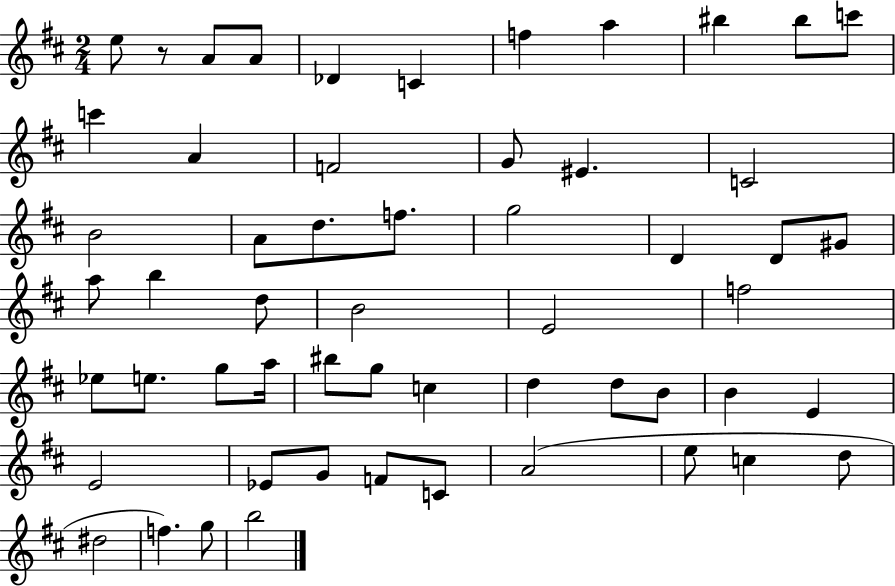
E5/e R/e A4/e A4/e Db4/q C4/q F5/q A5/q B#5/q B#5/e C6/e C6/q A4/q F4/h G4/e E#4/q. C4/h B4/h A4/e D5/e. F5/e. G5/h D4/q D4/e G#4/e A5/e B5/q D5/e B4/h E4/h F5/h Eb5/e E5/e. G5/e A5/s B#5/e G5/e C5/q D5/q D5/e B4/e B4/q E4/q E4/h Eb4/e G4/e F4/e C4/e A4/h E5/e C5/q D5/e D#5/h F5/q. G5/e B5/h